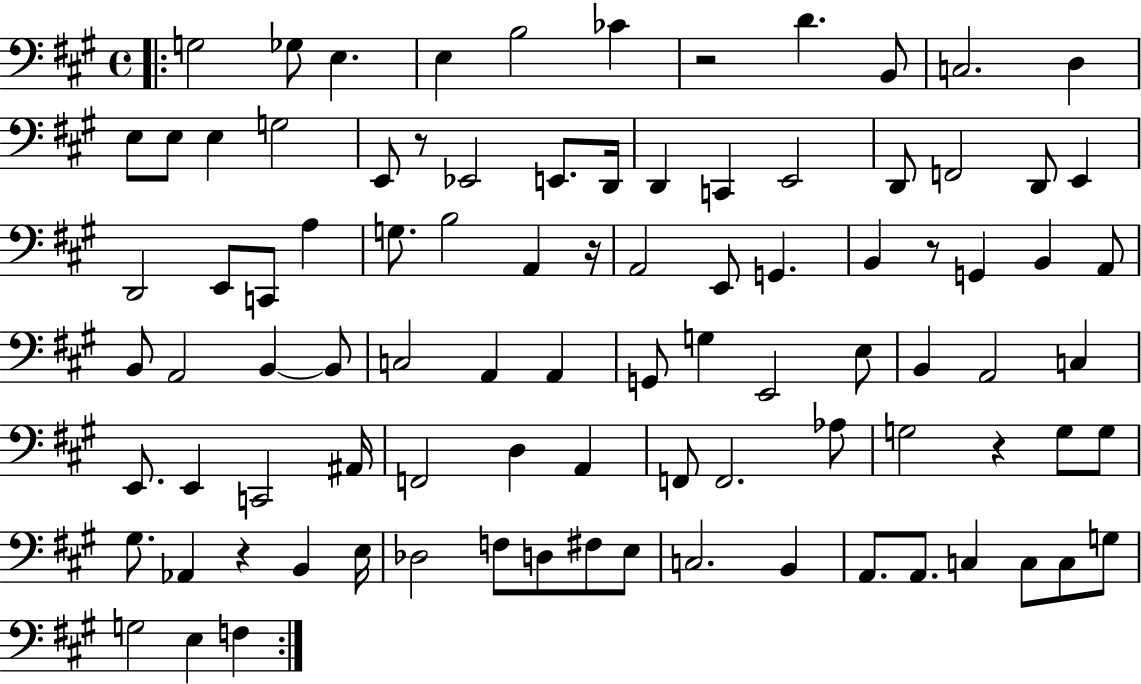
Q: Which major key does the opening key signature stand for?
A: A major